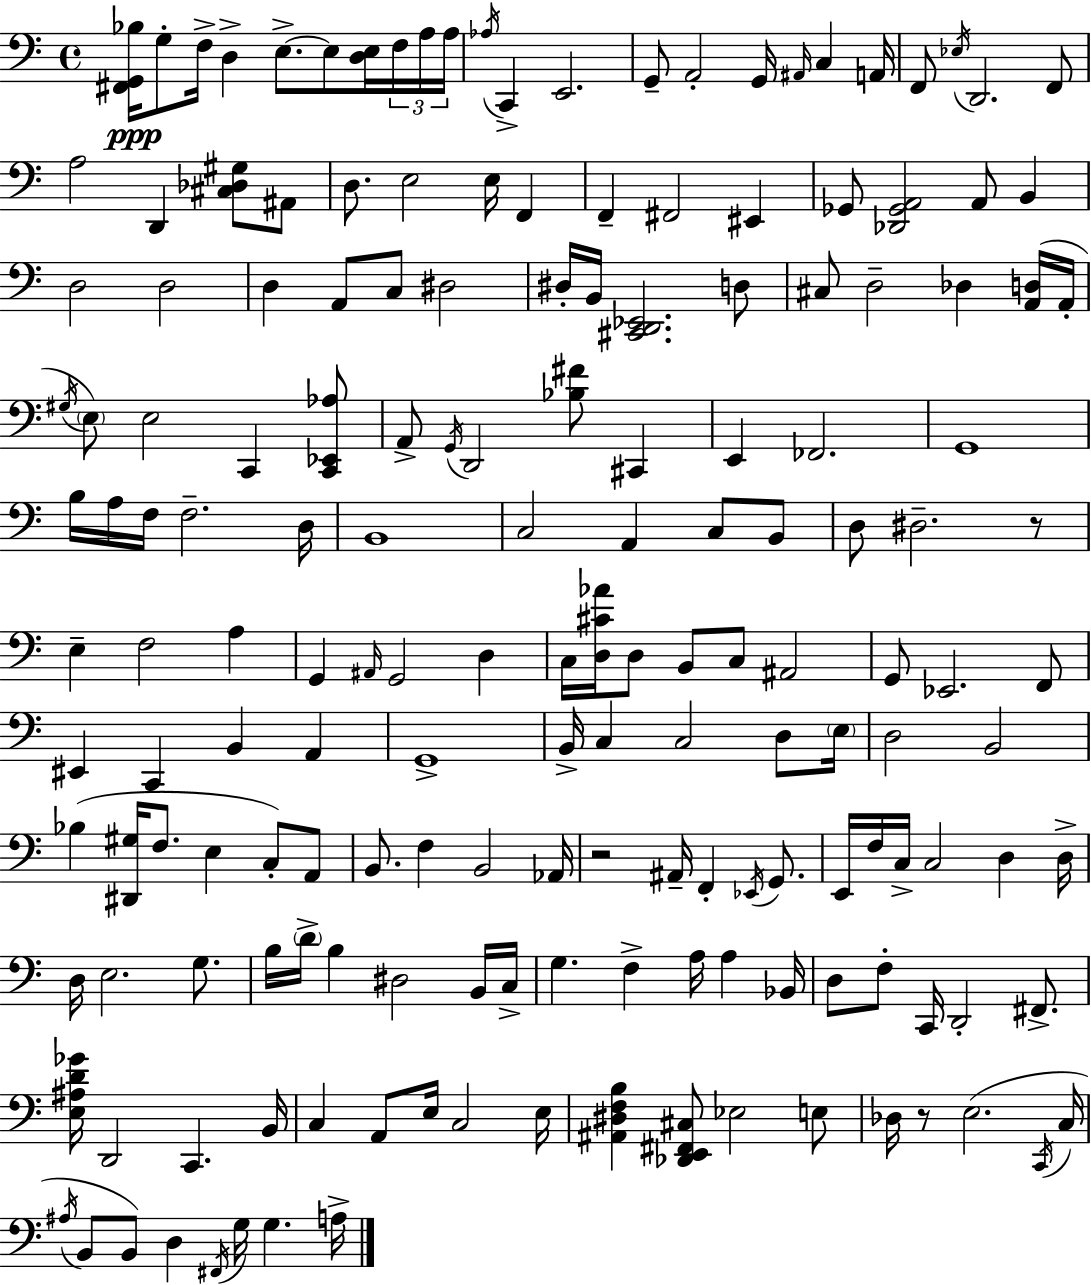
X:1
T:
M:C
L:1/8
K:C clef=bass
!ppp![^F,,G,,_B,]/2 .G, !accent!=F,/2 !accent!D,2 !accent!E,3/2- E, [D,E,]/2 (3=F,/2 A,/2 A,/2 | {/_A,/2} !accent!C,,2 E,,6 | !tenuto!G,, .A,,4 G,,/2 {^A,,/2} C,2 =A,,/2 | F,, {/_E,/2} D,,6 F,, |
A,4 D,,2 [^C,_D,^G,] ^A,, | D,3/2 E,4 E,/2 F,,2 | !tenuto!F,,2 ^F,,4 ^E,,2 | _G,, [_D,,_G,,A,,]4 A,, B,,2 |
D,4 D,4 | D,2 A,, C, ^D,4 | .^D,/2 B,,/2 [^C,,=D,,_E,,]6 =D, | ^C, !tenuto!D,4 _D,2 ([A,,=D,]/2 .A,,/2 |
{/^G,/2} E,) E,4 C,,2 [C,,_E,,_A,] | !accent!A,, {/G,,/2} D,,4 [_B,^F] ^C,,2 | E,,2 _F,,6 | G,,8 |
B,/2 A,/2 F,/2 !tenuto!F,6 D,/2 | B,,8 | C,4 A,,2 C, B,, | D, !tenuto!^D,6 z |
!tenuto!E,2 F,4 A,2 | G,,2 {^A,,/2} G,,4 D,2 | C,/2 [D,^C_A]/2 D, B,, =C, ^A,,4 | G,, _E,,6 F,, |
^E,,2 C,,2 B,,2 A,,2 | !accent!G,,8 | !accent!B,,/2 C,2 C,4 D, E,/2 | D,4 B,,4 |
(_B,2 [^D,,^G,]/2 F,3/2 E,2 .C,) A,, | B,,3/2 F,2 B,,4 _A,,/2 | z4 !tenuto!^A,,/2 .F,,2 {/_E,,/2} G,,3/2 | E,,/2 F,/2 !accent!C,/2 C,4 D,2 !accent!D,/2 |
D,/2 E,6 G,3/2 | B,/2 !accent!D/2 B,2 ^D,4 B,,/2 !accent!C,/2 | G,3 !accent!F,2 A,/2 A,2 _B,,/2 | D, .F, C,,/2 .D,,4 !accent!^F,,3/2 |
[E,^A,D_G]/2 D,,4 C,,3 B,,/2 | C,2 A,, E,/2 C,4 E,/2 | [^A,,^D,F,B,]2 [_D,,E,,^F,,^C,] _E,4 =E, | _D,/2 z (E,6 {/C,,/2} C,/2 |
{/^A,/2} B,, B,,) D,2 {/^F,,/2} G,/2 G,3 !accent!=A,/2 |]